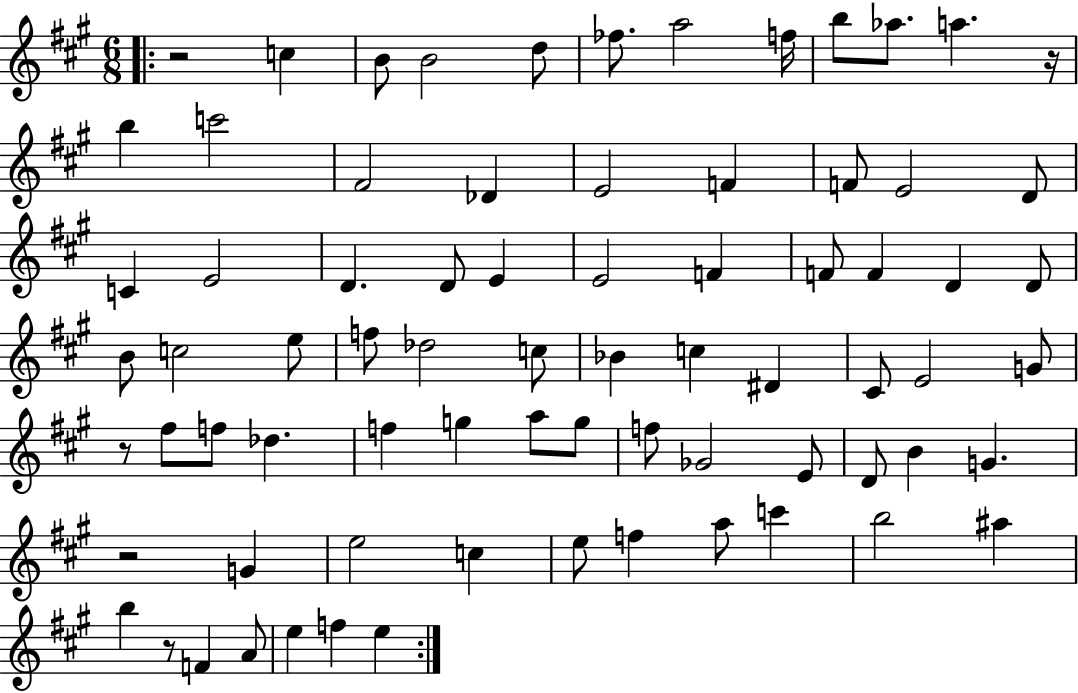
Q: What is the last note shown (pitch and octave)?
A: E5